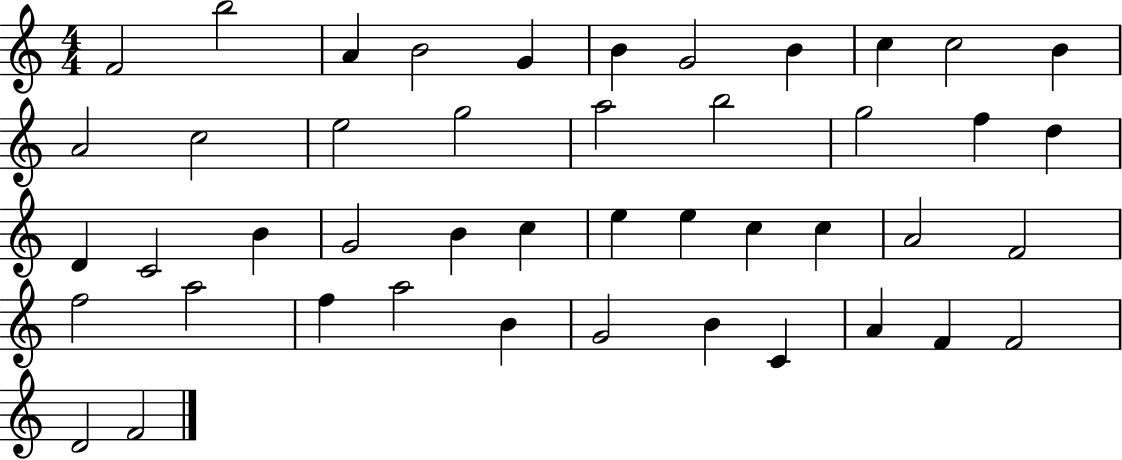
X:1
T:
M:4/4
L:1/8
K:C
F4 b4 | A2 B4 G2 | B2 G4 B2 | c2 c4 B2 |
A4 c4 | e4 g4 | a4 b4 | g4 f2 d2 |
D2 C4 B2 | G4 B2 c2 | e2 e2 c2 c2 | A4 F4 |
f4 a4 | f2 a4 B2 | G4 B2 C2 | A2 F2 F4 |
D4 F4 |]